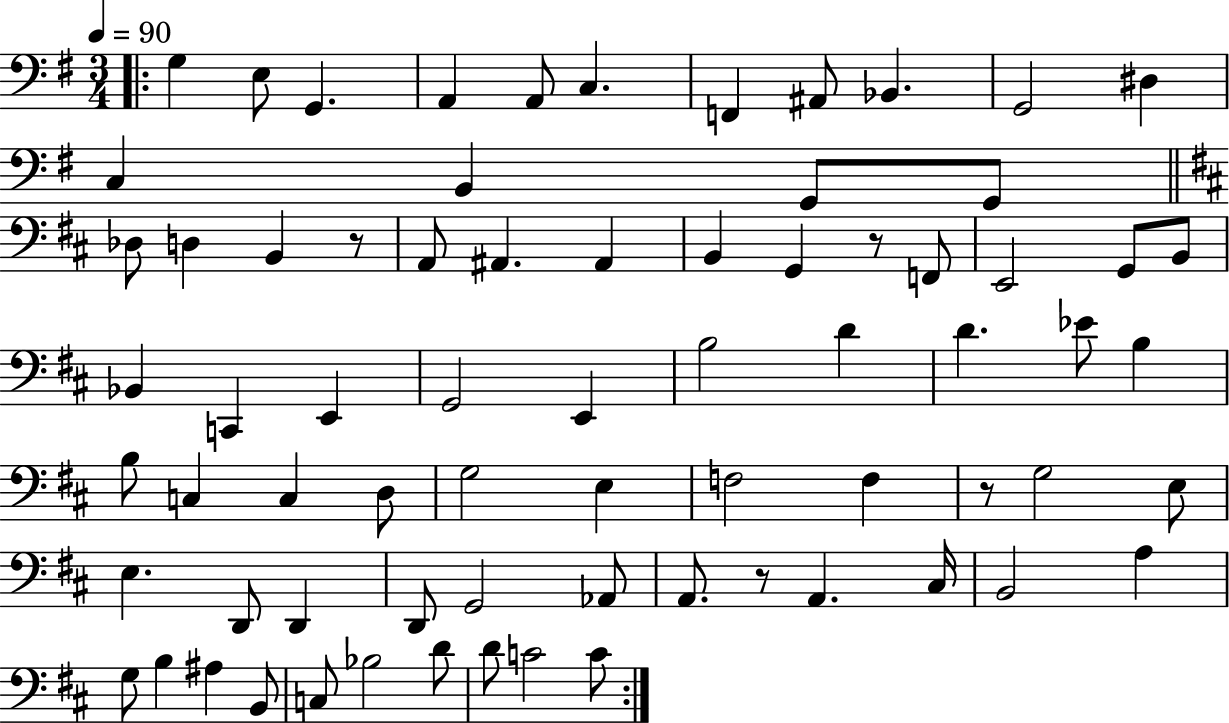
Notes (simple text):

G3/q E3/e G2/q. A2/q A2/e C3/q. F2/q A#2/e Bb2/q. G2/h D#3/q C3/q B2/q G2/e G2/e Db3/e D3/q B2/q R/e A2/e A#2/q. A#2/q B2/q G2/q R/e F2/e E2/h G2/e B2/e Bb2/q C2/q E2/q G2/h E2/q B3/h D4/q D4/q. Eb4/e B3/q B3/e C3/q C3/q D3/e G3/h E3/q F3/h F3/q R/e G3/h E3/e E3/q. D2/e D2/q D2/e G2/h Ab2/e A2/e. R/e A2/q. C#3/s B2/h A3/q G3/e B3/q A#3/q B2/e C3/e Bb3/h D4/e D4/e C4/h C4/e